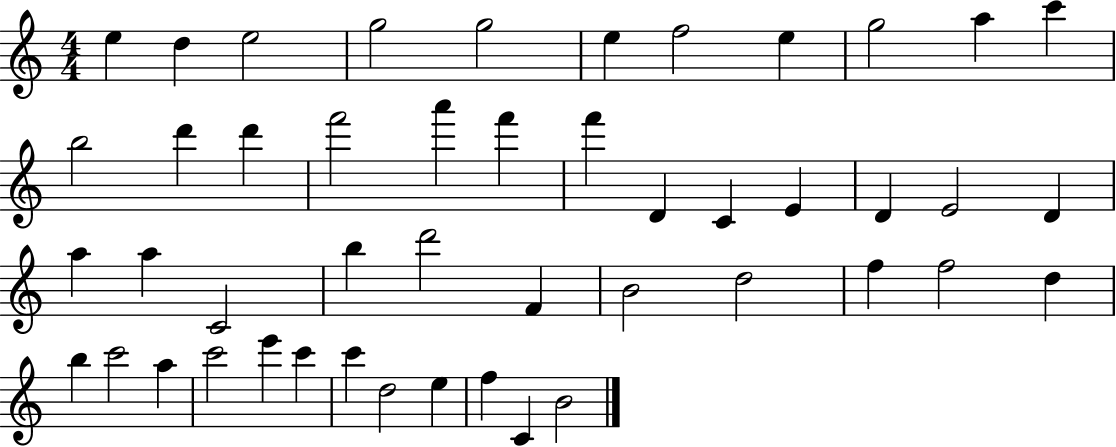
X:1
T:
M:4/4
L:1/8
K:C
e2 d2 e4 | g4 g4 | e2 f4 e2 | g4 a2 c'2 |
b4 d'2 d'2 | f'4 a'2 f'2 | f'2 D2 C2 E2 | D2 E4 D2 |
a2 a2 C4 | b2 d'4 F2 | B4 d4 | f2 f4 d2 |
b2 c'4 a2 | c'4 e'2 c'2 | c'2 d4 e2 | f2 C2 B4 |]